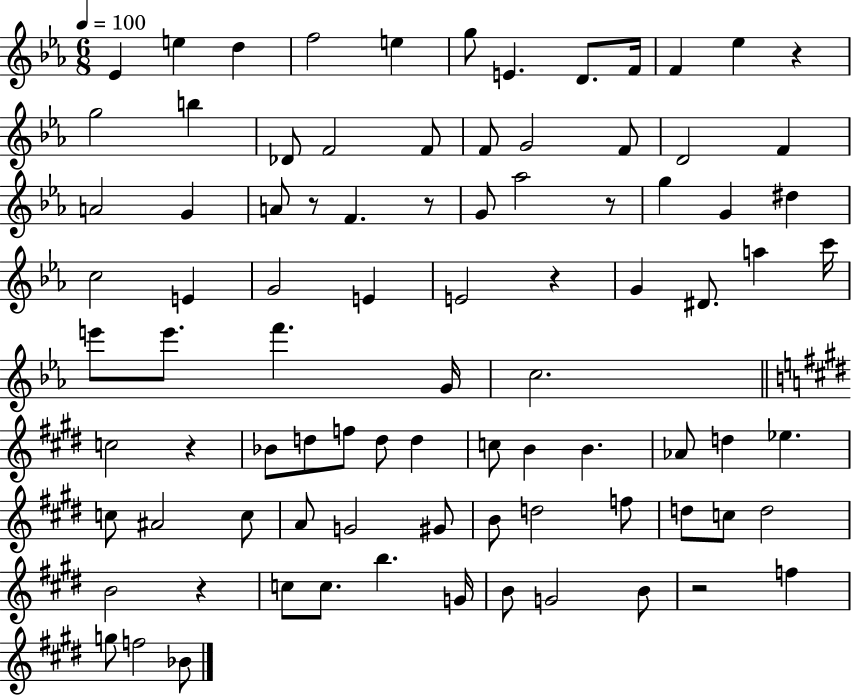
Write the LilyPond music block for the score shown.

{
  \clef treble
  \numericTimeSignature
  \time 6/8
  \key ees \major
  \tempo 4 = 100
  ees'4 e''4 d''4 | f''2 e''4 | g''8 e'4. d'8. f'16 | f'4 ees''4 r4 | \break g''2 b''4 | des'8 f'2 f'8 | f'8 g'2 f'8 | d'2 f'4 | \break a'2 g'4 | a'8 r8 f'4. r8 | g'8 aes''2 r8 | g''4 g'4 dis''4 | \break c''2 e'4 | g'2 e'4 | e'2 r4 | g'4 dis'8. a''4 c'''16 | \break e'''8 e'''8. f'''4. g'16 | c''2. | \bar "||" \break \key e \major c''2 r4 | bes'8 d''8 f''8 d''8 d''4 | c''8 b'4 b'4. | aes'8 d''4 ees''4. | \break c''8 ais'2 c''8 | a'8 g'2 gis'8 | b'8 d''2 f''8 | d''8 c''8 d''2 | \break b'2 r4 | c''8 c''8. b''4. g'16 | b'8 g'2 b'8 | r2 f''4 | \break g''8 f''2 bes'8 | \bar "|."
}